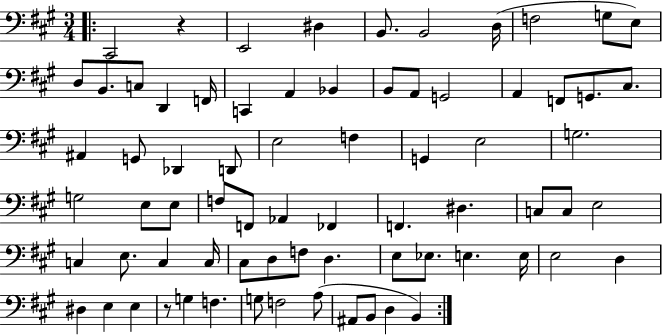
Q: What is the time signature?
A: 3/4